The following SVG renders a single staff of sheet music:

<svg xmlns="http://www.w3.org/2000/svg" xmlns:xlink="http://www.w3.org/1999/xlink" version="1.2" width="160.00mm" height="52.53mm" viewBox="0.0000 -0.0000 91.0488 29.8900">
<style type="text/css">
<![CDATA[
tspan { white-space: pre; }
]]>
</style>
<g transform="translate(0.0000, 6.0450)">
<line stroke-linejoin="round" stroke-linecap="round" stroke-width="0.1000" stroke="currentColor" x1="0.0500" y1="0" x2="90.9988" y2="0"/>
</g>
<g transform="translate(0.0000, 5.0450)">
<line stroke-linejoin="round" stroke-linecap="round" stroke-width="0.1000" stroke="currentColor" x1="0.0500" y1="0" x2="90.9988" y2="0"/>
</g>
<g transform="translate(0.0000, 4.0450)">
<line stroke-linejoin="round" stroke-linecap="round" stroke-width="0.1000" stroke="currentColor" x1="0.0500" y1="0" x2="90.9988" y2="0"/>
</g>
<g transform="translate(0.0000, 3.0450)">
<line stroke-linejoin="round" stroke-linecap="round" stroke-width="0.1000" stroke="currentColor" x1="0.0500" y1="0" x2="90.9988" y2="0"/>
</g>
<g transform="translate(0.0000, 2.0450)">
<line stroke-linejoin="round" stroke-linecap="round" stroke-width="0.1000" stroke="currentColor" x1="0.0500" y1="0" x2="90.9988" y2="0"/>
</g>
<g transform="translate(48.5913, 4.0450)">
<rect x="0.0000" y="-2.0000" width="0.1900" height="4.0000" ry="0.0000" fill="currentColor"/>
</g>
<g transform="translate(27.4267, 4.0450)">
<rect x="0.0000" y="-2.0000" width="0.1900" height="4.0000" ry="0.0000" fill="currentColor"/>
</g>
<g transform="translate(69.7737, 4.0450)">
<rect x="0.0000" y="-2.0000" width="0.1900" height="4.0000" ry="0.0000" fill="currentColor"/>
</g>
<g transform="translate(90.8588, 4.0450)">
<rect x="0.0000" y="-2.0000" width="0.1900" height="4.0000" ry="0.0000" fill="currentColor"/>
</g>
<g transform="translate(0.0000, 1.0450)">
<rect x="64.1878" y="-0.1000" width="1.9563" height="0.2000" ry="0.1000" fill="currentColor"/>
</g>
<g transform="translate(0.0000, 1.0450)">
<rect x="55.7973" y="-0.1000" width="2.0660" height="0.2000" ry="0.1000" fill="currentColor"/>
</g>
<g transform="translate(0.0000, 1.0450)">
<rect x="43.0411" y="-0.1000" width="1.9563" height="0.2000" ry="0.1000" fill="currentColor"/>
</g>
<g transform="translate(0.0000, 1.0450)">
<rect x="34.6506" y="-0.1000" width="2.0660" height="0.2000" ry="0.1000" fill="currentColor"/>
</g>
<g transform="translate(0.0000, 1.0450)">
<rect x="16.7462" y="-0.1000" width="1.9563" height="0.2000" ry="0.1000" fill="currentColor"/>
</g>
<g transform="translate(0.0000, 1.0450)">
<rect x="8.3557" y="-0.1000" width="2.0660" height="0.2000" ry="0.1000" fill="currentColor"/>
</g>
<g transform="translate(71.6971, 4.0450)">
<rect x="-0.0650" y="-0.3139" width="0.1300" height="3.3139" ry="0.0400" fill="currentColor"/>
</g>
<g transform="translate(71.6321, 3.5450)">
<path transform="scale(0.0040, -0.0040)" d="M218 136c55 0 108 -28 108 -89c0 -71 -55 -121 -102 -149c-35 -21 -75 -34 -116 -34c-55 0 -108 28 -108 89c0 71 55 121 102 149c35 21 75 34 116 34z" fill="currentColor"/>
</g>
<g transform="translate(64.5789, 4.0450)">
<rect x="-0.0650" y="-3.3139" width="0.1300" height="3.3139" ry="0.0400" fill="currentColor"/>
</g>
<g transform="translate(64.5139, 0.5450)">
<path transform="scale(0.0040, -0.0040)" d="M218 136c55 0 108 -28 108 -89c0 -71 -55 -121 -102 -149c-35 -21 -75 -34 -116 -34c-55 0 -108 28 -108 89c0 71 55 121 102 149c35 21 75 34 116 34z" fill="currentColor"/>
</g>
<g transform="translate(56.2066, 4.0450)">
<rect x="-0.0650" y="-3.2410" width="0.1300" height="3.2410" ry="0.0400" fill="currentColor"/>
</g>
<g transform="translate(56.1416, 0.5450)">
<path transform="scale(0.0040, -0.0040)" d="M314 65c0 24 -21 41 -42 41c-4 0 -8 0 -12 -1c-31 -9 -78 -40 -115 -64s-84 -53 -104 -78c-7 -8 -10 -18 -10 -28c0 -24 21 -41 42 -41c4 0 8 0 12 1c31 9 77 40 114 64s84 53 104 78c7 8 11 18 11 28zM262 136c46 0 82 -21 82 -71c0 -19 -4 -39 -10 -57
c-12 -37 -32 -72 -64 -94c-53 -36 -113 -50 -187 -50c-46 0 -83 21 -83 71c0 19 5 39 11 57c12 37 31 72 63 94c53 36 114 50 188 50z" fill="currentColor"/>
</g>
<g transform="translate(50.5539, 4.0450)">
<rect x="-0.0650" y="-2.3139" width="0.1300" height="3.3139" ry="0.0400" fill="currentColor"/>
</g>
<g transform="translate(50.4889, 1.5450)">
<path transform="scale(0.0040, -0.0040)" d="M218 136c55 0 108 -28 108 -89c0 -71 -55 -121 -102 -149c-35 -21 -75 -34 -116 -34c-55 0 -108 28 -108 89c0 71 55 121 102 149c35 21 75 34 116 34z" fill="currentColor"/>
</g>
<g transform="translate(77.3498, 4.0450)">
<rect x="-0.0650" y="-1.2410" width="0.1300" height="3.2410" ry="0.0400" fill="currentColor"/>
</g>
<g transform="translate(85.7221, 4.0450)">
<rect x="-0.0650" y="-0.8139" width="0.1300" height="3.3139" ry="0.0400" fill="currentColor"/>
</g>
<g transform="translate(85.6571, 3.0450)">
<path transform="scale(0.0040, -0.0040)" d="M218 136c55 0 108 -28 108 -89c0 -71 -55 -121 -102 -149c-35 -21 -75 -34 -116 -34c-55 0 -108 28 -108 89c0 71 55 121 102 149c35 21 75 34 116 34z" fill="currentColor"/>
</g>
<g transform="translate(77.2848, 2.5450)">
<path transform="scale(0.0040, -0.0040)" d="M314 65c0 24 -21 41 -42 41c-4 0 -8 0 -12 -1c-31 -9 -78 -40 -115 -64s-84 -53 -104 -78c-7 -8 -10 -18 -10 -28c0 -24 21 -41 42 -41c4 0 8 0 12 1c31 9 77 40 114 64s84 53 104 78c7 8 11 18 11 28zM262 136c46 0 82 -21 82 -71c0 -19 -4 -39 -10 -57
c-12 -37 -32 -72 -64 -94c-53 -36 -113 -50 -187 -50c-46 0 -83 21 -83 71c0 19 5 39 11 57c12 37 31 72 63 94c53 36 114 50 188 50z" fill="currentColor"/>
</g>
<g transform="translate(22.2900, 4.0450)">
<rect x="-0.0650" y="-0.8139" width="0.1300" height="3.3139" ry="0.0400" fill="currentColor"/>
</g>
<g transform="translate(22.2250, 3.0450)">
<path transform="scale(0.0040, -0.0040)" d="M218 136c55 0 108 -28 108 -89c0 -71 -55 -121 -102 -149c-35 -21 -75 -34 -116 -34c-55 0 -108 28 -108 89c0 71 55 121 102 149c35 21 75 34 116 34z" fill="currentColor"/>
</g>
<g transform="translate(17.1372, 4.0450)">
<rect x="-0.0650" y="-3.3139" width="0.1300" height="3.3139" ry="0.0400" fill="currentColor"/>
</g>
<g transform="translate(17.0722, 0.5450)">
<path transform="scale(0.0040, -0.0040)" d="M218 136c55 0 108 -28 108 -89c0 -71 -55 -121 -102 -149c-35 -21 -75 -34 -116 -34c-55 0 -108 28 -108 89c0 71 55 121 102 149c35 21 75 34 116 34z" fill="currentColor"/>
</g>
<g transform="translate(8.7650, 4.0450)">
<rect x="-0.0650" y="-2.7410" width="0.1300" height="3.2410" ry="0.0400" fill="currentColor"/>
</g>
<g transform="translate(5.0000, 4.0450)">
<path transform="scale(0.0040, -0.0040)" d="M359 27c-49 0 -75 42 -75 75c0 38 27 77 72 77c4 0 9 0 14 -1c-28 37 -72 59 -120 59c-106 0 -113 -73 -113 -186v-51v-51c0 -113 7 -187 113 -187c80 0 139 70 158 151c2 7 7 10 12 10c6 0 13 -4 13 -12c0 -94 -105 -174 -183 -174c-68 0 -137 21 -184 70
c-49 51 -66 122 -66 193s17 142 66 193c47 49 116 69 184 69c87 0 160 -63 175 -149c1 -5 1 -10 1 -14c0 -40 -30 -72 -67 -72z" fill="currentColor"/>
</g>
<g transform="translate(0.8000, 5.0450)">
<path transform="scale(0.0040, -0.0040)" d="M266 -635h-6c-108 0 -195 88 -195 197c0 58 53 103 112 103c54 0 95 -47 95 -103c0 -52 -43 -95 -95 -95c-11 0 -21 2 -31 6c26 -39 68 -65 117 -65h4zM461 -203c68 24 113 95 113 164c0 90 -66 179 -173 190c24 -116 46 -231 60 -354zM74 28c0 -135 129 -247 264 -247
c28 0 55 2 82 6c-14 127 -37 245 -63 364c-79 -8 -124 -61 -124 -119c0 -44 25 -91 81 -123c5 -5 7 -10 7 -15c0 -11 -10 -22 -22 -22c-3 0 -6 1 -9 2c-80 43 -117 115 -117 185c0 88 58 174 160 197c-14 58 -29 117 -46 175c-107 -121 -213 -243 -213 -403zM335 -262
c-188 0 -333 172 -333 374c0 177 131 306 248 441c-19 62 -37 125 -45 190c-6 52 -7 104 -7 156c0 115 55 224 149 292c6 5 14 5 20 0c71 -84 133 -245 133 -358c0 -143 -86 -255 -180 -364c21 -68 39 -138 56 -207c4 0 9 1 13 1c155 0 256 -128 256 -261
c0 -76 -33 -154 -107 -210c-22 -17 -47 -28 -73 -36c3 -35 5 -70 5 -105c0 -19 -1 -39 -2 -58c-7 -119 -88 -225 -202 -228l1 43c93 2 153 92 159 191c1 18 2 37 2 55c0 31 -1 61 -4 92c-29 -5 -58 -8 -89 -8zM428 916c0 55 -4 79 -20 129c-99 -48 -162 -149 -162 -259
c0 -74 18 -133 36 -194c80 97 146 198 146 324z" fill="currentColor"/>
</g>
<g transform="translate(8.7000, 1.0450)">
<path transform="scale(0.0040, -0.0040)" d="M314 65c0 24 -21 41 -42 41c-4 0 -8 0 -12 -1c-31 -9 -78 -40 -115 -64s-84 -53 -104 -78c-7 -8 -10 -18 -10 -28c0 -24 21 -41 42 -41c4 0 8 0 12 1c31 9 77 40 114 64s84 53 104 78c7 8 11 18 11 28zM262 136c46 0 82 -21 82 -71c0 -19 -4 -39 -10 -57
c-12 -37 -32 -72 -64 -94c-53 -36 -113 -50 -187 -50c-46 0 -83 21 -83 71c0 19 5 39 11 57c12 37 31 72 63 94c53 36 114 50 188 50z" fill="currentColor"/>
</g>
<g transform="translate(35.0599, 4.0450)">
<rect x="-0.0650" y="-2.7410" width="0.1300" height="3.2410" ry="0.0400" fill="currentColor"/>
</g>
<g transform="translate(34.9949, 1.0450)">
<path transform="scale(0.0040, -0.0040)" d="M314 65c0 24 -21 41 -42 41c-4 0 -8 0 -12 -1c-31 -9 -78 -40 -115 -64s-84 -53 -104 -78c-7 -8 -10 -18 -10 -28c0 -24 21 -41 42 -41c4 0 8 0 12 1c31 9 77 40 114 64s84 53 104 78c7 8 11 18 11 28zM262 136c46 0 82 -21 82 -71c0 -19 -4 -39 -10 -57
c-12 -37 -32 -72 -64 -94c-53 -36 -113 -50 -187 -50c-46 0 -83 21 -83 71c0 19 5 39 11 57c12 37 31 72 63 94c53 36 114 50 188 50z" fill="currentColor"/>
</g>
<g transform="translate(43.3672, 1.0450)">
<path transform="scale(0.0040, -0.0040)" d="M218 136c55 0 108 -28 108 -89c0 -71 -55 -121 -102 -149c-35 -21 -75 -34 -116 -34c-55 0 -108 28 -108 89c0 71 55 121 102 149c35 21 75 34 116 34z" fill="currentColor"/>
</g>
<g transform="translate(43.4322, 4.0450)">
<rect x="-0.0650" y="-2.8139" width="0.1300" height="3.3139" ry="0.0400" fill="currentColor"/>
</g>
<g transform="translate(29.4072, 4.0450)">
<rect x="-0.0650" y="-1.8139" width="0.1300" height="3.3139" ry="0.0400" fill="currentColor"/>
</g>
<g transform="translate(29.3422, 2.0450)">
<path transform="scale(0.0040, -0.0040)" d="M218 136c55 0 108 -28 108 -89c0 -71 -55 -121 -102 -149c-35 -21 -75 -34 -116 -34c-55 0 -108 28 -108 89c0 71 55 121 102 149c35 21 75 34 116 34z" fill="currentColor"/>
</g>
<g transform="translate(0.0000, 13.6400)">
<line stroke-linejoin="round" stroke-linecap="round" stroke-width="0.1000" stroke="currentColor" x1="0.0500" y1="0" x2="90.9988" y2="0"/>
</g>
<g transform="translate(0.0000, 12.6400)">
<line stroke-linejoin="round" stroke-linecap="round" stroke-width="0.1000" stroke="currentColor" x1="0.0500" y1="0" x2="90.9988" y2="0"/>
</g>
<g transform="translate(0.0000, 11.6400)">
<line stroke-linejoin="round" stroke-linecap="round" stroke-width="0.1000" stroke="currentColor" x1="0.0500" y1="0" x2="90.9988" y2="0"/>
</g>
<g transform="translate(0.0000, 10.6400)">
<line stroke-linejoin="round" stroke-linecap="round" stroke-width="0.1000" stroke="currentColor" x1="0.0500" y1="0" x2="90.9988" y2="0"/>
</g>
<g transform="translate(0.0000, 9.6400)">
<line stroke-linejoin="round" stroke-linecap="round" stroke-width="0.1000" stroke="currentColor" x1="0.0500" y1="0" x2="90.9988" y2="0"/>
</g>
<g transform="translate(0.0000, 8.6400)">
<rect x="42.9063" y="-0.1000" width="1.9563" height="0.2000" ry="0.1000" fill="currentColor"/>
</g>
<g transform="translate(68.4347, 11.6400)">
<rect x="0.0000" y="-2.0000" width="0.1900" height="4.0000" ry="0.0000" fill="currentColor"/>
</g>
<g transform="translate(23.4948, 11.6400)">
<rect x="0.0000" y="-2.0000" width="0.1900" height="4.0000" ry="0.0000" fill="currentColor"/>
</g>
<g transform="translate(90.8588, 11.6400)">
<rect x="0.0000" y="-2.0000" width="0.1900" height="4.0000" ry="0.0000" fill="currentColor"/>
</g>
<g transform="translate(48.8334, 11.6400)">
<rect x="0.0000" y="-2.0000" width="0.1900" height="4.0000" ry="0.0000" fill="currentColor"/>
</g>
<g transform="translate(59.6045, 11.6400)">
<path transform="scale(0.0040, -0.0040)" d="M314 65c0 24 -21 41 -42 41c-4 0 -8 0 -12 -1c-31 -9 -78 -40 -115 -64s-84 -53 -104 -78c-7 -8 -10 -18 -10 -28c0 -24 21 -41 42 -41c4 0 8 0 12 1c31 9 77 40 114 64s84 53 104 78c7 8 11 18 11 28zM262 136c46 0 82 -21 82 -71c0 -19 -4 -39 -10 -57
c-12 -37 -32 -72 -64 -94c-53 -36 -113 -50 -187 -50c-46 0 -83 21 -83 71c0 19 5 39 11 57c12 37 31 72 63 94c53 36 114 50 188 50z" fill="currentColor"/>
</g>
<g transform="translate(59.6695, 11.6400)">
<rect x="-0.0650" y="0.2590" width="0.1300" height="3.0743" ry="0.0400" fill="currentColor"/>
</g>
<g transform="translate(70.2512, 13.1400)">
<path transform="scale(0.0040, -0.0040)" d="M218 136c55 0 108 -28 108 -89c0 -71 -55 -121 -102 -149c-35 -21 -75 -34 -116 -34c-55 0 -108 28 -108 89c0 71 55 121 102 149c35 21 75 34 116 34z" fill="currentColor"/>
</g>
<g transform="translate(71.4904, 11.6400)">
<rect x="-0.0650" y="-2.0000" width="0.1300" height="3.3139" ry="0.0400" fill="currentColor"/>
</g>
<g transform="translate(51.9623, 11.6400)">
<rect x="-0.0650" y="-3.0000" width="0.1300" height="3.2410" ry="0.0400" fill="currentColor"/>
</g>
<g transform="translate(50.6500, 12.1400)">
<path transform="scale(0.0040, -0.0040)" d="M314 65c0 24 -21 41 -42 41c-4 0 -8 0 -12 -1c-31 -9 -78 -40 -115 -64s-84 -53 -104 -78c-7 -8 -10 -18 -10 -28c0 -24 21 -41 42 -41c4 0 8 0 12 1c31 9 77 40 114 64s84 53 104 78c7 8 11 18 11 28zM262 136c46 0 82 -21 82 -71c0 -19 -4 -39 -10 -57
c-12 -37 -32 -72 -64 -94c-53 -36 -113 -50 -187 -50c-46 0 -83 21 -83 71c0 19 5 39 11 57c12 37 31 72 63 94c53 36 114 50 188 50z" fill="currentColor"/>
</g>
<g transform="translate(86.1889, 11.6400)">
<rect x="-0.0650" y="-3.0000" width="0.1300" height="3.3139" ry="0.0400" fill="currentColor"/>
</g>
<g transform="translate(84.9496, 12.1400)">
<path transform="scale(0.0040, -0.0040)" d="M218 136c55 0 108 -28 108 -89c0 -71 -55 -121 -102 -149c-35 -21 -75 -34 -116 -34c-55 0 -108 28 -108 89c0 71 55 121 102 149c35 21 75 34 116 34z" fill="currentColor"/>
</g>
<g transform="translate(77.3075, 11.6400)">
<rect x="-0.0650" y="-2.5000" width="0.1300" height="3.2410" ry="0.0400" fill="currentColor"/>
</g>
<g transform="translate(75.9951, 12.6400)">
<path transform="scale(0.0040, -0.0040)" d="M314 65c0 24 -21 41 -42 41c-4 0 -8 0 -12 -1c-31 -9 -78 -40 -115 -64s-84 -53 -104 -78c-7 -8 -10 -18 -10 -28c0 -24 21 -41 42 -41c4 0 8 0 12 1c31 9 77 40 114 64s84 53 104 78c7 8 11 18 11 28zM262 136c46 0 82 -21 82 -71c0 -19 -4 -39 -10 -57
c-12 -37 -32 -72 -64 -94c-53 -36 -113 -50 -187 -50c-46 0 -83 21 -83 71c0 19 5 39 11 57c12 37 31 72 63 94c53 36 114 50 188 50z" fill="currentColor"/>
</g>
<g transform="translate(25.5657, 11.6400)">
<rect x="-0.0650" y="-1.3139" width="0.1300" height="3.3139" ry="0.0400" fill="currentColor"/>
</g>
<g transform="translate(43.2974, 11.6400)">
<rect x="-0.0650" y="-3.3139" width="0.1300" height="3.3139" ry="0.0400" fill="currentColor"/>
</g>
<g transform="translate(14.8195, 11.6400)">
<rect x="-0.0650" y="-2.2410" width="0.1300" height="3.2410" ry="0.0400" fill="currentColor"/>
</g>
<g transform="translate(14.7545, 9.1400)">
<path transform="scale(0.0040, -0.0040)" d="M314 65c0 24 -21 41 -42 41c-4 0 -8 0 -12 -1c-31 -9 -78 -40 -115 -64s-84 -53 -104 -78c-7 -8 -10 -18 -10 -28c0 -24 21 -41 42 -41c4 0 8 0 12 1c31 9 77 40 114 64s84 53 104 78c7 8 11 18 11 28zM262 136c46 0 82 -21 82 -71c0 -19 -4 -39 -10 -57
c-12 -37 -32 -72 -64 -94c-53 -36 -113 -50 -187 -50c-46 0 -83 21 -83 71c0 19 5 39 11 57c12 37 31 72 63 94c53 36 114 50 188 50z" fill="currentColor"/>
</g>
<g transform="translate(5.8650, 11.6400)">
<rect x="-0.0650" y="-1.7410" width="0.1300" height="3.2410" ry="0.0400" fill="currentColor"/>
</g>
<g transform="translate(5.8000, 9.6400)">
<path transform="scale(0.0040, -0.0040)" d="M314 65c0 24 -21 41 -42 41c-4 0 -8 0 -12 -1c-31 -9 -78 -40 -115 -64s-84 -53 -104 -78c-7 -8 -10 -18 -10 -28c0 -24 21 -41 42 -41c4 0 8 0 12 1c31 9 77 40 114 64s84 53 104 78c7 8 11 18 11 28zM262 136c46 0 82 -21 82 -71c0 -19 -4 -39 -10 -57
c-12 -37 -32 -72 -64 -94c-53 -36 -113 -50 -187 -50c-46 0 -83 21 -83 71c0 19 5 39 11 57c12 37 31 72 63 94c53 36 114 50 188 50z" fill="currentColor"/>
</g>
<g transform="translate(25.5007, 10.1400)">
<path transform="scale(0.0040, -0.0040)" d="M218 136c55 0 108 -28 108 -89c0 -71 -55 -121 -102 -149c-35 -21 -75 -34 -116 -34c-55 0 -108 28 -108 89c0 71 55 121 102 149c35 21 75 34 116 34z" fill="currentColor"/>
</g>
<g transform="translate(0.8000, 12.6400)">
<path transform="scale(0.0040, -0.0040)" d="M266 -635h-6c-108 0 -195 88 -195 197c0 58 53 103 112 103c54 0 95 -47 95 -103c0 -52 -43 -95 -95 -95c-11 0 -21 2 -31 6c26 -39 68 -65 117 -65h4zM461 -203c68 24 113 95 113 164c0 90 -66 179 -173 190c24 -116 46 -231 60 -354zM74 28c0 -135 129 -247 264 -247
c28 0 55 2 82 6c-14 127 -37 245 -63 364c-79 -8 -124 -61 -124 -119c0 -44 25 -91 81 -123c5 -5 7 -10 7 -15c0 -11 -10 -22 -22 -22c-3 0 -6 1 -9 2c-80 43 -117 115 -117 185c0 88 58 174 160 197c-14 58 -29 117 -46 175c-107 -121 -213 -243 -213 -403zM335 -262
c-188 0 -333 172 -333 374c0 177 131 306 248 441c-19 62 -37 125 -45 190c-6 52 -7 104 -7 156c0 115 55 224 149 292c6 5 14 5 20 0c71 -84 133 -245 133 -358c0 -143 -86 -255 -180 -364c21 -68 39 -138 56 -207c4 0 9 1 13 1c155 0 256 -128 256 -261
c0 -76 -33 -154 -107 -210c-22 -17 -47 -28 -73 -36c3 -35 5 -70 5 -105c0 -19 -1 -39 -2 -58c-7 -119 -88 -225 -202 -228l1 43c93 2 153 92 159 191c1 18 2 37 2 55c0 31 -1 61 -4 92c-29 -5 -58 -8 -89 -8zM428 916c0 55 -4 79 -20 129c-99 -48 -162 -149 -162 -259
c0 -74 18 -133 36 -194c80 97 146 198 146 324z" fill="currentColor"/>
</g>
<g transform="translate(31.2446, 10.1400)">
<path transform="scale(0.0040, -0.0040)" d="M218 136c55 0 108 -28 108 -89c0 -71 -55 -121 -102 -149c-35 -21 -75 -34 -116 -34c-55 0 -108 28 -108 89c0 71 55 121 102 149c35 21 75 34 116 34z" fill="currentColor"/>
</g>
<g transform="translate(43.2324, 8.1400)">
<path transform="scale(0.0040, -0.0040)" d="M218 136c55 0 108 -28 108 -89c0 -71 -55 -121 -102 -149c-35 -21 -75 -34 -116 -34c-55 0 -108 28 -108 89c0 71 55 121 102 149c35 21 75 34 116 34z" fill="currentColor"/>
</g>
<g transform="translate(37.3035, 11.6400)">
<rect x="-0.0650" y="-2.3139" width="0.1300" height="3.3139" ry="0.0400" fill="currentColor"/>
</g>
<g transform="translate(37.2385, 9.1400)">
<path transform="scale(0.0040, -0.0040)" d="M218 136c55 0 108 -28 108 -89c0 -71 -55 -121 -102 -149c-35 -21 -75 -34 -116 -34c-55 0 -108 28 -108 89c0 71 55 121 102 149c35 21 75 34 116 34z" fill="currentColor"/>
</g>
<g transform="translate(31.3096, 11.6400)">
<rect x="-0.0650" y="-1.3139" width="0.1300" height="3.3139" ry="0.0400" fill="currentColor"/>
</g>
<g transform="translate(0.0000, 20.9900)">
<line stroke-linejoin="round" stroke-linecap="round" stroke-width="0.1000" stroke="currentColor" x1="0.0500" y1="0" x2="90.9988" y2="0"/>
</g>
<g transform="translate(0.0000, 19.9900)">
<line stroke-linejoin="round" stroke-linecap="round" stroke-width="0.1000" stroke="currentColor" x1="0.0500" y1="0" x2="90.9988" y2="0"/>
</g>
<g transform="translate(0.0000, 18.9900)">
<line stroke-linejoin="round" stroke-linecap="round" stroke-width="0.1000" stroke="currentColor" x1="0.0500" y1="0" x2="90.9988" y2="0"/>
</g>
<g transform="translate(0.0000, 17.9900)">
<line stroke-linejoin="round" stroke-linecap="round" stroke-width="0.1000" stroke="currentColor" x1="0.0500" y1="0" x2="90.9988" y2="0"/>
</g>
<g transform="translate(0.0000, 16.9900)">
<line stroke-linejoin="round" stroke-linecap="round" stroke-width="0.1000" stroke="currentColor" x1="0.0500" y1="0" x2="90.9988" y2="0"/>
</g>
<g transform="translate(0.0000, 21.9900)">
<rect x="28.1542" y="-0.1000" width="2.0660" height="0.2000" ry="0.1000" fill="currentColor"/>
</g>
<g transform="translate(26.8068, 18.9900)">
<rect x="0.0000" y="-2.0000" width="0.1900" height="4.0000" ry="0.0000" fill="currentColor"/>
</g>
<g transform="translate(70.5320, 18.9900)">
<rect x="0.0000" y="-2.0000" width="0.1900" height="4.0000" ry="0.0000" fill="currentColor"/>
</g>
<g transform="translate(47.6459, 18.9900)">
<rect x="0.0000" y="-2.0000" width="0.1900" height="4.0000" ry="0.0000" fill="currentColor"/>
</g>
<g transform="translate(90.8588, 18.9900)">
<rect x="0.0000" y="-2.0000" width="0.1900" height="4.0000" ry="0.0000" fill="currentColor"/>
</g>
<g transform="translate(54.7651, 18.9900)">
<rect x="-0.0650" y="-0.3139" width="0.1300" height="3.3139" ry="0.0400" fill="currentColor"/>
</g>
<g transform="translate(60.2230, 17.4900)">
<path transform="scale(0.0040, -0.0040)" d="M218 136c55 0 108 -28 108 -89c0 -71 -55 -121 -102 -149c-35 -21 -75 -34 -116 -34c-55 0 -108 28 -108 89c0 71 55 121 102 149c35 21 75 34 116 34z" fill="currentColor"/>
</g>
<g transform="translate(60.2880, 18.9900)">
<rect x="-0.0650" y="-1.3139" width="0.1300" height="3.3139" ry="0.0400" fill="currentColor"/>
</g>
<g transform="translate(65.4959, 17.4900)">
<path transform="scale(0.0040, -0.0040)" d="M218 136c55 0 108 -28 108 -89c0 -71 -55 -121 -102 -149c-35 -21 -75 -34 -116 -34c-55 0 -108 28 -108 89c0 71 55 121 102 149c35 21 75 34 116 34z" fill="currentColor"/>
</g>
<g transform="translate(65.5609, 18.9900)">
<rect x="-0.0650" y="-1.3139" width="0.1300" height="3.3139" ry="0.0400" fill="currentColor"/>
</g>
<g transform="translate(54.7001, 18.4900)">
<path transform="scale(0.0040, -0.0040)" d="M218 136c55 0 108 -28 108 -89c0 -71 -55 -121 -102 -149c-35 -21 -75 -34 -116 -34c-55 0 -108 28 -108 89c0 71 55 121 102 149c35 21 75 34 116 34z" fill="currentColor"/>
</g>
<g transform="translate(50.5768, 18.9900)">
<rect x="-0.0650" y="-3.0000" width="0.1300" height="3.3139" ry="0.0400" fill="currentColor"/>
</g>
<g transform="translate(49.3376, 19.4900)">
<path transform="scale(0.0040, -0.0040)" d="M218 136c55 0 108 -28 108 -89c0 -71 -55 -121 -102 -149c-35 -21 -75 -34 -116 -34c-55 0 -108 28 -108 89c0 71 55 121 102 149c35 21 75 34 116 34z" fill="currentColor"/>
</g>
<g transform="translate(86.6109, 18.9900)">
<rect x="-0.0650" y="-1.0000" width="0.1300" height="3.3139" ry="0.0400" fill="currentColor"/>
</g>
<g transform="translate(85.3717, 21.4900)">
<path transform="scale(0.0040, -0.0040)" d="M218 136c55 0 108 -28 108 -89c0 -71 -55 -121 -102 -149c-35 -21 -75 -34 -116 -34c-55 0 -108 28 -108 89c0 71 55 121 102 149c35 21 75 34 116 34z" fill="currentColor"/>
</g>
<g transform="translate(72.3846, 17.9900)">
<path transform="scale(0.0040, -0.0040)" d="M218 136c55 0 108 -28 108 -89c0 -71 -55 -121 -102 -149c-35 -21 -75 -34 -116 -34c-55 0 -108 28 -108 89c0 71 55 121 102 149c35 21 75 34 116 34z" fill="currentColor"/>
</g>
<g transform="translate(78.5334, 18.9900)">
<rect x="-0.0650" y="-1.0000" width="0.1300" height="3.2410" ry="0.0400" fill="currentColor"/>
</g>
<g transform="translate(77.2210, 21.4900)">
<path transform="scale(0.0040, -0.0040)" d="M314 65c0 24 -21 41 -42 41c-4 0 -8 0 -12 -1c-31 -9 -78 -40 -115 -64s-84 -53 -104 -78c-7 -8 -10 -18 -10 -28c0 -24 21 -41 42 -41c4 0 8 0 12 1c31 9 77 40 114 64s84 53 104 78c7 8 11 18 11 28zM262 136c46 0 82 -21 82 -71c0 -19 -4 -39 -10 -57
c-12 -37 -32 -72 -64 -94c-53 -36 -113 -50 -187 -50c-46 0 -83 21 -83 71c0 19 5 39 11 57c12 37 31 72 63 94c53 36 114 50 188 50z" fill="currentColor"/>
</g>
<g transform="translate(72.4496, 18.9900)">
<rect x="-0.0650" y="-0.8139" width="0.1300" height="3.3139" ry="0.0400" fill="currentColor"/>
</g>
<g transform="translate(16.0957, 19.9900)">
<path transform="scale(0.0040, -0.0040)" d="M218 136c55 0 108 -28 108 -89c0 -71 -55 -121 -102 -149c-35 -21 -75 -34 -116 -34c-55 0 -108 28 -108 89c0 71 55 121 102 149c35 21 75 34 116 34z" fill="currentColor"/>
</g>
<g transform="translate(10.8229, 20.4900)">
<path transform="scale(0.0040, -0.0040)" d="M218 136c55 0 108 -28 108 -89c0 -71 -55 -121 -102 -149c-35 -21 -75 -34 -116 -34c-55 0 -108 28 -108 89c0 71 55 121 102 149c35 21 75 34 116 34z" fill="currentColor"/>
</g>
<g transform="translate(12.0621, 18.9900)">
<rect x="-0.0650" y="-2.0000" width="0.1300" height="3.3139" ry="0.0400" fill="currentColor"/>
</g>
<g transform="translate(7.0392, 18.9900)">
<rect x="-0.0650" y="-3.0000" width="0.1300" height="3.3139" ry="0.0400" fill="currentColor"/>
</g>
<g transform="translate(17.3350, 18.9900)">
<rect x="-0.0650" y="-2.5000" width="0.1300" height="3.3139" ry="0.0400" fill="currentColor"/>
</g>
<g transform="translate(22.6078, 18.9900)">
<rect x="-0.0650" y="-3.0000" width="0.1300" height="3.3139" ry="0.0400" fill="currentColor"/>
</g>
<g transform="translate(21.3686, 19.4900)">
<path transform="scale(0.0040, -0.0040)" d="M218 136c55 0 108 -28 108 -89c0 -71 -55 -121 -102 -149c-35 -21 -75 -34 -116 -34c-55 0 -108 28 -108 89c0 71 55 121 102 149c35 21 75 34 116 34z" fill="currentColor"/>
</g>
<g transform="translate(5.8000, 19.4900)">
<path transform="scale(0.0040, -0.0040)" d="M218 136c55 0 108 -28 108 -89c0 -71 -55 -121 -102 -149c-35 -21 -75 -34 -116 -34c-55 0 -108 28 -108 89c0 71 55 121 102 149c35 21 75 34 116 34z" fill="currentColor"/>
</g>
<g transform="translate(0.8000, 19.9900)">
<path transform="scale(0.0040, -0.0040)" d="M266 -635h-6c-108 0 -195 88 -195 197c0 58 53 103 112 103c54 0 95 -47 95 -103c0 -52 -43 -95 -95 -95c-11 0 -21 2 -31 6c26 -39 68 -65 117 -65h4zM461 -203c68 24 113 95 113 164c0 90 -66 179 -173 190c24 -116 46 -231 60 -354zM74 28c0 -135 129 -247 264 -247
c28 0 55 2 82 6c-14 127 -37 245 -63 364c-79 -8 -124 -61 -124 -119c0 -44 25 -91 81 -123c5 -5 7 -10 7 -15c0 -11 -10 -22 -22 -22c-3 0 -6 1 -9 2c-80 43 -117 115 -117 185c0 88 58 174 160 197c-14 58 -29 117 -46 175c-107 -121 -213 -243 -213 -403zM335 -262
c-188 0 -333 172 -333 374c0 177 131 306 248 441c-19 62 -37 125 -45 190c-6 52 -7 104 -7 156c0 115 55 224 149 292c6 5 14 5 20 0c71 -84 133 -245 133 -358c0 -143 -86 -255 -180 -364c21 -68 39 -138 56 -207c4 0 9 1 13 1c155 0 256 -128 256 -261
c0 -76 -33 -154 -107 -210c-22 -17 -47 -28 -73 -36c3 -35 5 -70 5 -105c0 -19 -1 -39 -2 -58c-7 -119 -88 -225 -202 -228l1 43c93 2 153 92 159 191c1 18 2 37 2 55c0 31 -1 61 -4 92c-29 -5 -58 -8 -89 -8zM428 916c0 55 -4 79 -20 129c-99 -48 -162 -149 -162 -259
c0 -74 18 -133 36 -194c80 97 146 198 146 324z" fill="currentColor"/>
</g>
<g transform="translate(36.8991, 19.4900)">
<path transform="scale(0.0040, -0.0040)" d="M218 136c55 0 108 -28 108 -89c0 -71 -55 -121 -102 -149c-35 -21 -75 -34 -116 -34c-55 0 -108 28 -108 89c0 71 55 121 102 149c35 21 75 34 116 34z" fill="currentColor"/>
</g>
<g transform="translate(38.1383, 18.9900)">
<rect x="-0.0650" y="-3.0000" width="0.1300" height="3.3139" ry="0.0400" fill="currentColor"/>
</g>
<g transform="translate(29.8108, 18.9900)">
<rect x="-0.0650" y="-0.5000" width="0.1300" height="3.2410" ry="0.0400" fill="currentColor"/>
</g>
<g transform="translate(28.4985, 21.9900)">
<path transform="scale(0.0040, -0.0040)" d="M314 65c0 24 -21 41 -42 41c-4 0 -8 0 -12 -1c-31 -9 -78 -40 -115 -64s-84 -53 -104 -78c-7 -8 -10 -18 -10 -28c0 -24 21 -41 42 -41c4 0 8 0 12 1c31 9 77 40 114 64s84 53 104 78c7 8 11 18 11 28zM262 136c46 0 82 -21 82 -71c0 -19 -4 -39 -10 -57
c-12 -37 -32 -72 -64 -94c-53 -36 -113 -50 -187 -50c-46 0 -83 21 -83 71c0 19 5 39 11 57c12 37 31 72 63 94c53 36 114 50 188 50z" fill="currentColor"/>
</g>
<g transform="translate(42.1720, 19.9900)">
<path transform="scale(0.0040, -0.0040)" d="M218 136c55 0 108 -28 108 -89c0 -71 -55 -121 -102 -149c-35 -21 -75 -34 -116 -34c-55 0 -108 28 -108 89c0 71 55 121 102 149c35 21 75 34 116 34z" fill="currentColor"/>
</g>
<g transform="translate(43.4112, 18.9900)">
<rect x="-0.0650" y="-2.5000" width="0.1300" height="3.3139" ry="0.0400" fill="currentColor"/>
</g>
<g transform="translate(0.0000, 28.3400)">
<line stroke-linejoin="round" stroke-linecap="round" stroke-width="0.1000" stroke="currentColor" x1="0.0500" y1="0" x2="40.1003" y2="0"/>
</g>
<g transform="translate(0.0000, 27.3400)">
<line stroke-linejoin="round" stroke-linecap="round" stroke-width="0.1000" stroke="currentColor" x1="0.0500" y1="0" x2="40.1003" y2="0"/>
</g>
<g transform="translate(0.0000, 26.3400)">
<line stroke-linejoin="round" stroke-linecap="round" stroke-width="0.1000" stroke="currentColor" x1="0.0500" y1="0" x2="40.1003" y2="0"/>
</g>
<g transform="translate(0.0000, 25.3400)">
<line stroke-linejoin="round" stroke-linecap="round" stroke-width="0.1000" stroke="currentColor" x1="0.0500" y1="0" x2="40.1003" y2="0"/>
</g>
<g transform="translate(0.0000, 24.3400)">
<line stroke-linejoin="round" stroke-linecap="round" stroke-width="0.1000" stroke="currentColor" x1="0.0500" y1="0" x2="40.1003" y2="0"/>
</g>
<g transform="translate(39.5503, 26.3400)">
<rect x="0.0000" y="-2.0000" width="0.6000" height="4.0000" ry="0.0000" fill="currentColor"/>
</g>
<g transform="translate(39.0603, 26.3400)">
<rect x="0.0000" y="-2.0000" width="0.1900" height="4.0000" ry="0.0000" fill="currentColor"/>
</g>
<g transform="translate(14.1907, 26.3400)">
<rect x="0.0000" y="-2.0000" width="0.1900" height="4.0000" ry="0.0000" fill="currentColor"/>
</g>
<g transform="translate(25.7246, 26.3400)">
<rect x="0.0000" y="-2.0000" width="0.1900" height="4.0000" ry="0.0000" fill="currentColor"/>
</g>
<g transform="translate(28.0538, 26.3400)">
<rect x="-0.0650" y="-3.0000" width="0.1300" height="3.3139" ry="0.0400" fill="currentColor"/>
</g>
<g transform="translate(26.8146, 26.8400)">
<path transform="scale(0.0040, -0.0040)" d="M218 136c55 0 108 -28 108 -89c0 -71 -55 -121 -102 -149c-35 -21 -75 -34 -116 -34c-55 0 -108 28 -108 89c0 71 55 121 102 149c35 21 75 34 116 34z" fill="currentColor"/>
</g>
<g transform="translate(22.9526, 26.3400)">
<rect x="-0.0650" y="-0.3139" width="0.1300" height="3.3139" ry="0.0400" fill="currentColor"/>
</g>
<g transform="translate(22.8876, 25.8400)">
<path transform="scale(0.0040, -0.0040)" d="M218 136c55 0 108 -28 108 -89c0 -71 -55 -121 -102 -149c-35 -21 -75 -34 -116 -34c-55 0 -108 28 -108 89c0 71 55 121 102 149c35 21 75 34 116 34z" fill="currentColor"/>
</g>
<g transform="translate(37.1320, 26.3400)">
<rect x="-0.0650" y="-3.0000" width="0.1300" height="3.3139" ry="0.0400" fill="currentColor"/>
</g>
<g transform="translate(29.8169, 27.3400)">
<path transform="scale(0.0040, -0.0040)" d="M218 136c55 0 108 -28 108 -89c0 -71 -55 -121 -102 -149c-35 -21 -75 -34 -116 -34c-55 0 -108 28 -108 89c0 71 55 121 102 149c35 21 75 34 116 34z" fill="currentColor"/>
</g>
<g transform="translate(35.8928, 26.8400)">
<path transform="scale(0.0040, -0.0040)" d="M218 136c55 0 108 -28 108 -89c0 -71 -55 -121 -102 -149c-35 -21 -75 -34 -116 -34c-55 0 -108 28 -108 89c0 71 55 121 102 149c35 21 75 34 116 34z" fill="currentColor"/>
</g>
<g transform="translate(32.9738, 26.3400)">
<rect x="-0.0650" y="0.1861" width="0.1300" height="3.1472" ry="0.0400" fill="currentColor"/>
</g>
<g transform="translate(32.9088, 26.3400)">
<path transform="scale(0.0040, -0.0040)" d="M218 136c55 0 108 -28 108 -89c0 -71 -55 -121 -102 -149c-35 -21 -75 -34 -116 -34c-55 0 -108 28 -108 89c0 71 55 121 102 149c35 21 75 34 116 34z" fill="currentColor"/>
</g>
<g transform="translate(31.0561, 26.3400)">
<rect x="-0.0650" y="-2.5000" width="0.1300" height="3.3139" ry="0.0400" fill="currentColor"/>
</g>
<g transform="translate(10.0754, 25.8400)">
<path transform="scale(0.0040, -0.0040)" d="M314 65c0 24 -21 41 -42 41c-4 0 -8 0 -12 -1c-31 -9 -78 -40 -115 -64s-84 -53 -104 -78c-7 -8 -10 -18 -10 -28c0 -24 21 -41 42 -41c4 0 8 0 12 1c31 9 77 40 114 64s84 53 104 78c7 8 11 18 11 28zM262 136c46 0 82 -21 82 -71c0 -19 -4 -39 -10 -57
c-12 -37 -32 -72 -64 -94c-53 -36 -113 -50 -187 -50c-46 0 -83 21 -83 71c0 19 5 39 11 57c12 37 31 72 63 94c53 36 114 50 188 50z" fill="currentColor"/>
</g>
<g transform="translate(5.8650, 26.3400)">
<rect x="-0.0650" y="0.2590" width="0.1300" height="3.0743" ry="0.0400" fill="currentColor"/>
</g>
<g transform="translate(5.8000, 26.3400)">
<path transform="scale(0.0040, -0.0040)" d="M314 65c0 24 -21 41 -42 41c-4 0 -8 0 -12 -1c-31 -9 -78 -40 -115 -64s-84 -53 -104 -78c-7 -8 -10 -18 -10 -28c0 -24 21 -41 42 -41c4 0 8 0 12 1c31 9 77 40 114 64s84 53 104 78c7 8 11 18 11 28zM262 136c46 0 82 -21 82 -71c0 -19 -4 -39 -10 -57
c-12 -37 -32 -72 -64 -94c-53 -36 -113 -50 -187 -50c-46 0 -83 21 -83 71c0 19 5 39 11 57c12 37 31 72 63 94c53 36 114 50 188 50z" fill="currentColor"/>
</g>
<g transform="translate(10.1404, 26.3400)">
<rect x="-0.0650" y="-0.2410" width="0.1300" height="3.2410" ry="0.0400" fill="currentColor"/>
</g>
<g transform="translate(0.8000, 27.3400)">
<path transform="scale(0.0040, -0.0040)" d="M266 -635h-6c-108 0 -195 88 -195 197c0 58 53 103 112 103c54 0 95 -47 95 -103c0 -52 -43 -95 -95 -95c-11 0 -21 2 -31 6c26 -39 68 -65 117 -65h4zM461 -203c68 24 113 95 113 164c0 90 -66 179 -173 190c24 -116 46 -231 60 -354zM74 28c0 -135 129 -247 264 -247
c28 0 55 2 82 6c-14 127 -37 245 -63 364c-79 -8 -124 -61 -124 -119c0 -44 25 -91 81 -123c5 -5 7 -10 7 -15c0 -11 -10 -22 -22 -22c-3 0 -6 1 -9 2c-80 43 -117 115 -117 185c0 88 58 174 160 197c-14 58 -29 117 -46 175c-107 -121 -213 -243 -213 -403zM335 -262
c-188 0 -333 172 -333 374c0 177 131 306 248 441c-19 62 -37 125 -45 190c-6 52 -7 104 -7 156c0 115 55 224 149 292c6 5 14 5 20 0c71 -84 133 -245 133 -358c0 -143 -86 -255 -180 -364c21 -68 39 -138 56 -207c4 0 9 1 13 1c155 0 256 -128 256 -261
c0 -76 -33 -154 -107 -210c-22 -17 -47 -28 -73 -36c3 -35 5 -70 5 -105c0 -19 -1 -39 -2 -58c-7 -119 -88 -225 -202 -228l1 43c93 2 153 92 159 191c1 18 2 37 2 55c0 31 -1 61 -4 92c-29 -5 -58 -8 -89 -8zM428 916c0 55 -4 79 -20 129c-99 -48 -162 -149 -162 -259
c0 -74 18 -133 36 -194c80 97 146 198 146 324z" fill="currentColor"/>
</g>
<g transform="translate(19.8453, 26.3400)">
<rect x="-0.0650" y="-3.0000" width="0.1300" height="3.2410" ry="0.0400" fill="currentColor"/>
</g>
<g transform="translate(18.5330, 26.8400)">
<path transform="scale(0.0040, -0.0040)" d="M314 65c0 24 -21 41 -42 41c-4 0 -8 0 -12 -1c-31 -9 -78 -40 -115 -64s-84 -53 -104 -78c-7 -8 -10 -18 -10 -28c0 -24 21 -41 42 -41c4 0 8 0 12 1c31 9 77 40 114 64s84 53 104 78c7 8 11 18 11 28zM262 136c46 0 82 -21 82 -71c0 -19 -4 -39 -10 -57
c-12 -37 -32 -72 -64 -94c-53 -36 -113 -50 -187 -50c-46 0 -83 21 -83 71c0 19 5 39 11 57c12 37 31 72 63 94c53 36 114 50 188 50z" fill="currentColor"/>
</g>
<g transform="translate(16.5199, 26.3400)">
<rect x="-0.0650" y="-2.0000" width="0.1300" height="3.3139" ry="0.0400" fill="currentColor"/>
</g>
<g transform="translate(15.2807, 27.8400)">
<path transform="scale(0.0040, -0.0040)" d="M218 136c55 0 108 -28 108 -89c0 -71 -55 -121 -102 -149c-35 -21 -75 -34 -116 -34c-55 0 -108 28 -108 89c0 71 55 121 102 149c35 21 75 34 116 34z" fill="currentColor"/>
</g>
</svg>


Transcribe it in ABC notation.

X:1
T:
M:C
L:1/8
K:C
a4 b2 d2 | f2 a4 a2 | g2 b4 b2 | c2 e4 d2 |
f4 g4 | e2 e2 g2 b2 | A4 B4 | F2 G4 A2 |
A2 F2 G2 A2 | C4 A2 G2 | A2 c2 e2 e2 | d2 D4 D2 |
B4 c4 | F2 A4 c2 | A2 G2 B2 A2 |]